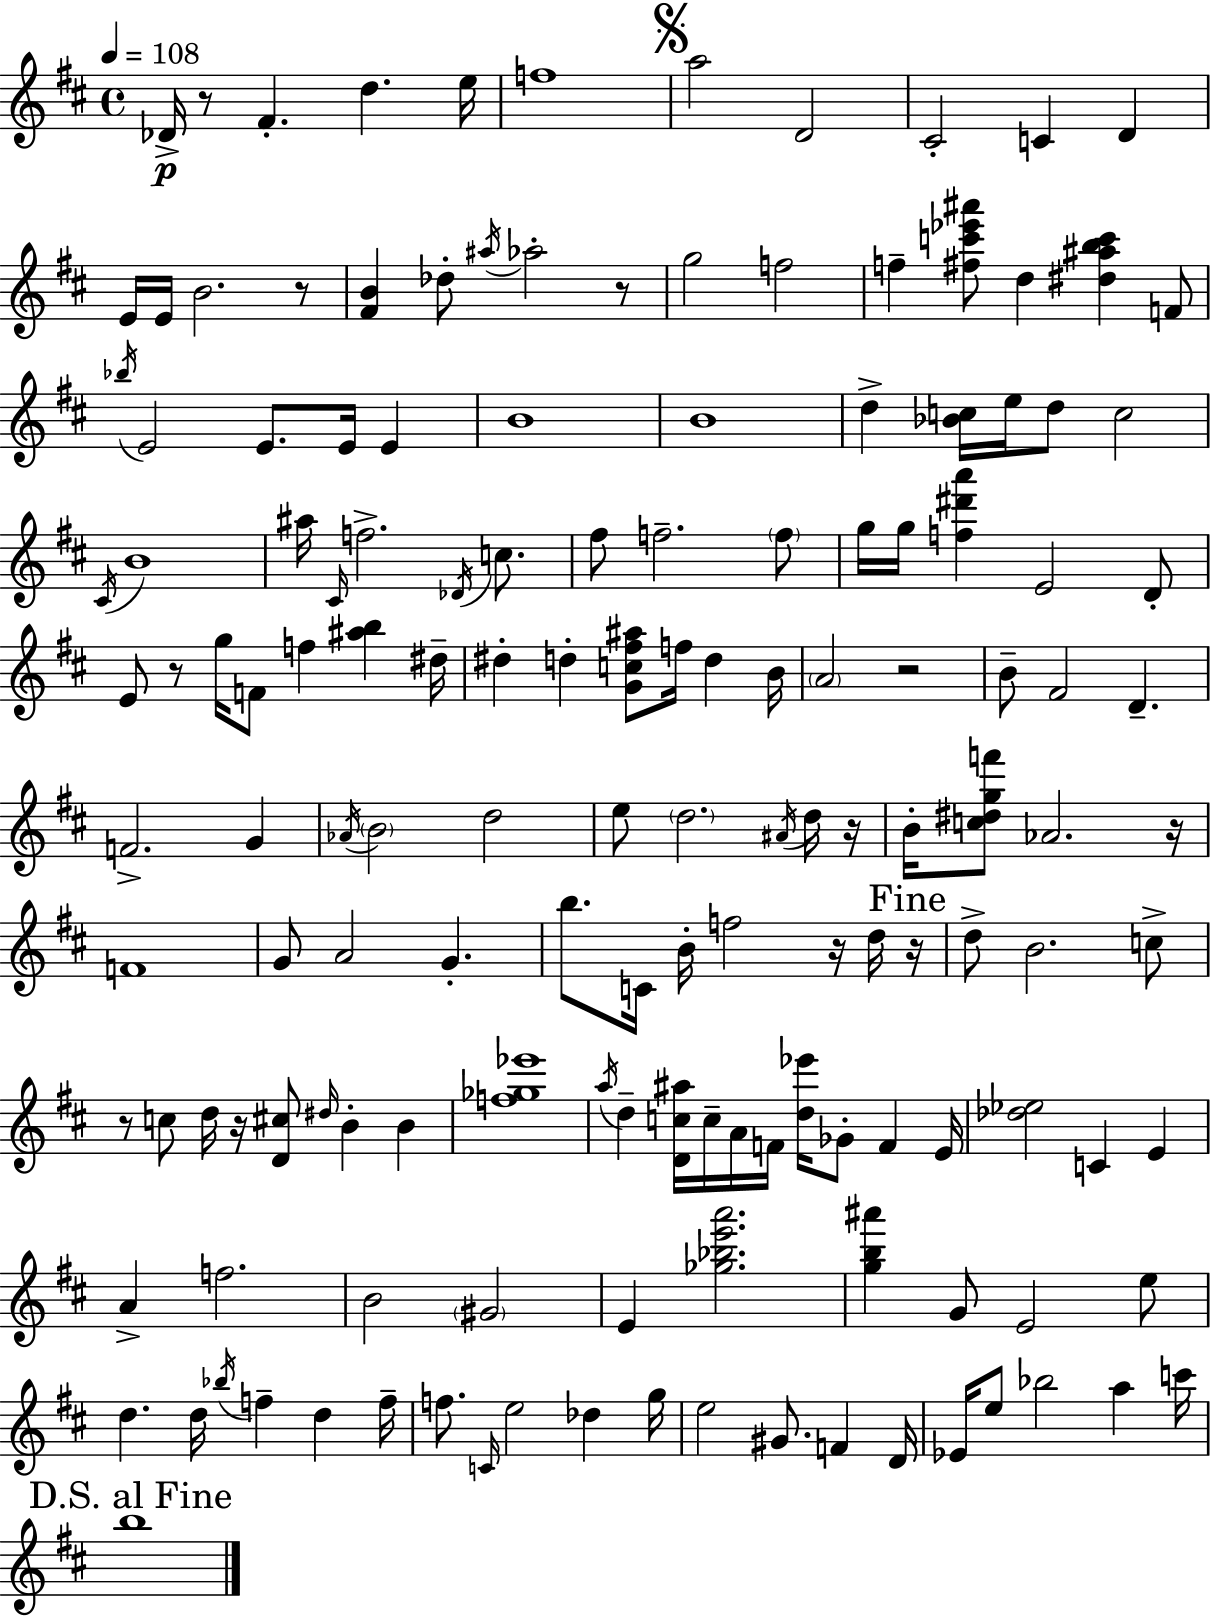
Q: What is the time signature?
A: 4/4